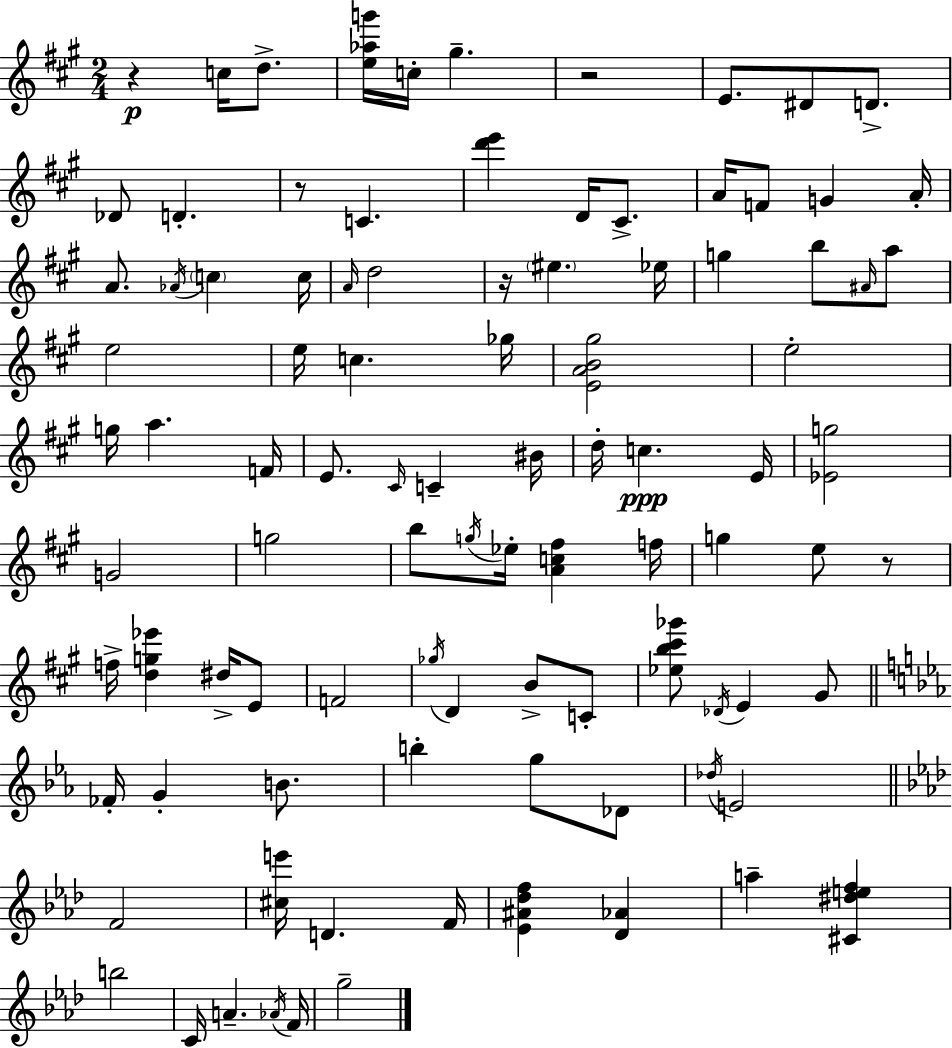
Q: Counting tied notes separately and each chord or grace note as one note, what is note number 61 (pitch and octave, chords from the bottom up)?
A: F4